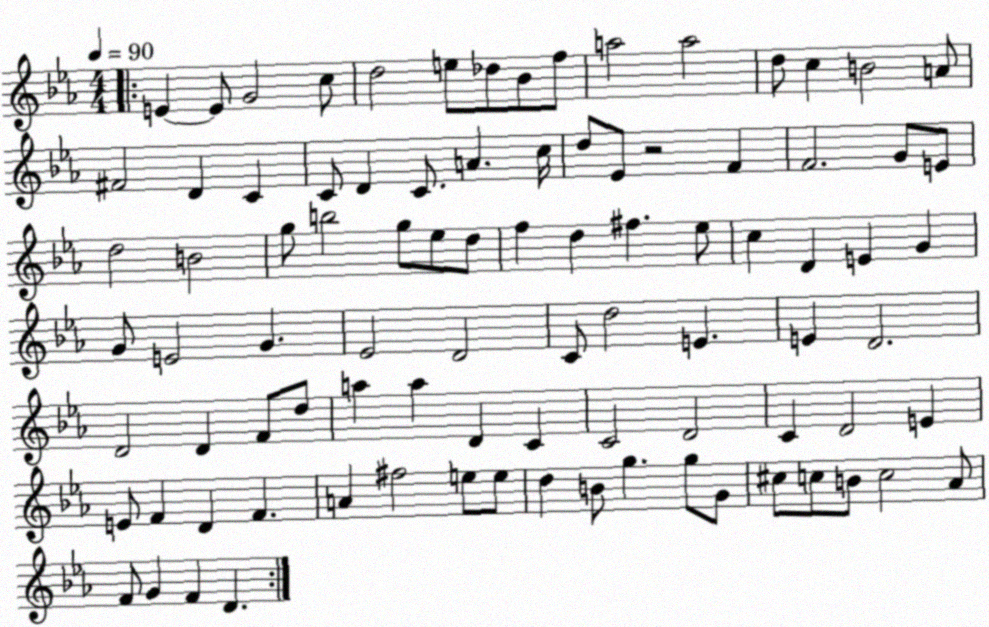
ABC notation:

X:1
T:
M:4/4
L:1/8
Q:1/4=90
K:Eb
|: =E2- =E G4 c | d4 =e _d B f | =a4 =a4 | d c2 =B4 =A |
^F4 D2 C2 | C D2 C3/2 =A3 c/2 | d E z4 F2 | F6 G =E |
d4 =B4 | g =b4 g e d | f2 d2 ^f3 e | c2 D2 =E2 G2 |
G =E4 G3 | E4 D4 | C d4 =E3 | =E2 D6 |
D4 D2 F d | =a2 =a2 D2 C2 | C4 D4 | C2 D4 =E2 |
=E F2 D2 F3 | =A2 ^f4 =e =e | d2 =B g3 g G | ^c =c =B =c4 A |
F G2 F2 D3 :|